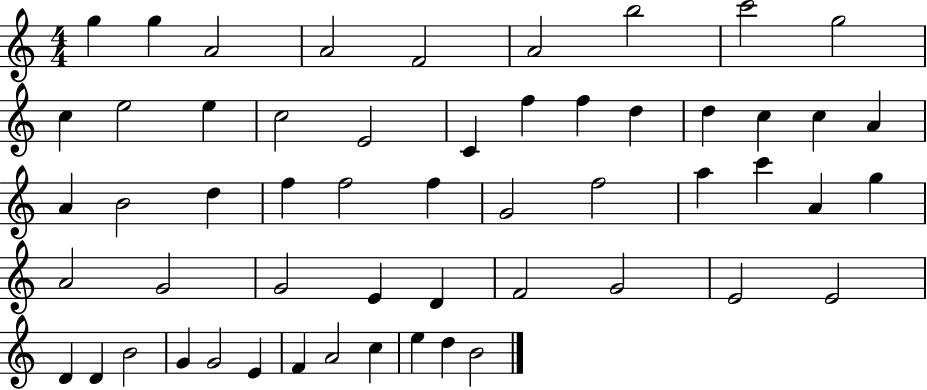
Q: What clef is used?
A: treble